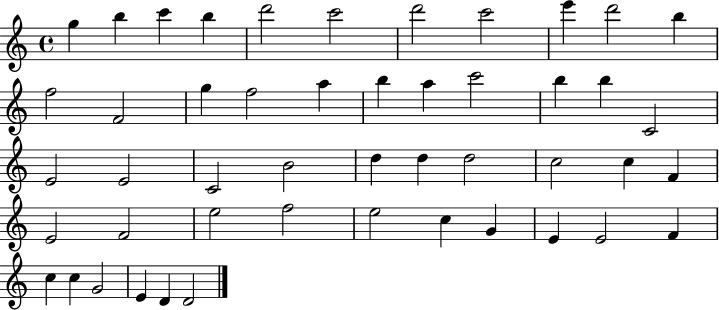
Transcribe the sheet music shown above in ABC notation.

X:1
T:
M:C
L:1/8
K:C
g2 b2 c'2 b2 | d'4 c'4 | d'4 c'4 | e'2 d'4 b2 |
f4 F4 | g2 f4 a2 | b2 a2 c'4 | b2 b2 C4 |
E4 E4 | C4 B4 | d2 d2 d4 | c4 c2 F2 |
E4 F4 | e4 f4 | e4 c2 G2 | E2 E4 F2 |
c2 c2 G4 | E2 D2 D4 |]